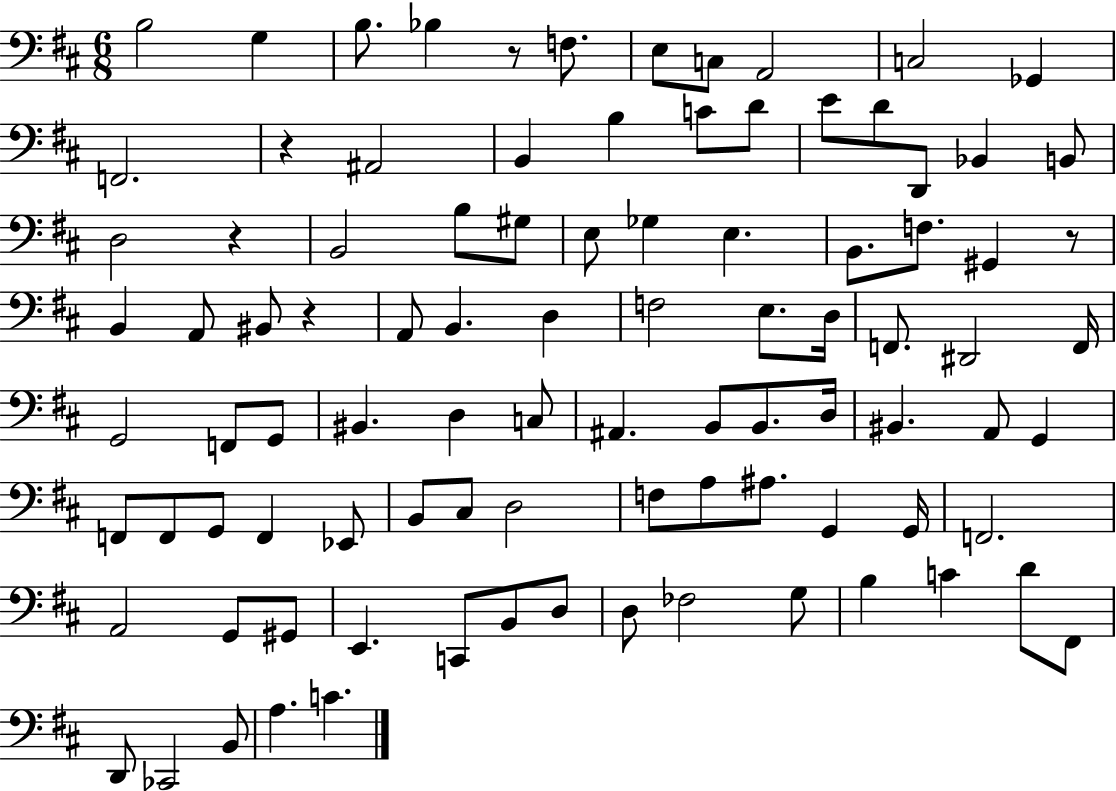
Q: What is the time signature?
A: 6/8